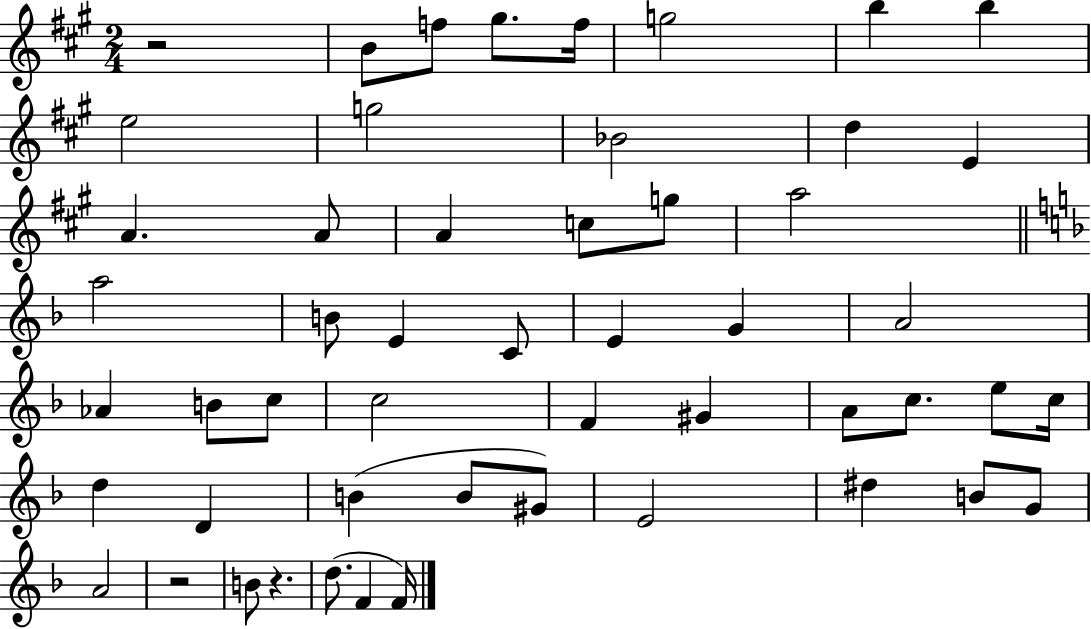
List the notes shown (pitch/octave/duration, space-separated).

R/h B4/e F5/e G#5/e. F5/s G5/h B5/q B5/q E5/h G5/h Bb4/h D5/q E4/q A4/q. A4/e A4/q C5/e G5/e A5/h A5/h B4/e E4/q C4/e E4/q G4/q A4/h Ab4/q B4/e C5/e C5/h F4/q G#4/q A4/e C5/e. E5/e C5/s D5/q D4/q B4/q B4/e G#4/e E4/h D#5/q B4/e G4/e A4/h R/h B4/e R/q. D5/e. F4/q F4/s